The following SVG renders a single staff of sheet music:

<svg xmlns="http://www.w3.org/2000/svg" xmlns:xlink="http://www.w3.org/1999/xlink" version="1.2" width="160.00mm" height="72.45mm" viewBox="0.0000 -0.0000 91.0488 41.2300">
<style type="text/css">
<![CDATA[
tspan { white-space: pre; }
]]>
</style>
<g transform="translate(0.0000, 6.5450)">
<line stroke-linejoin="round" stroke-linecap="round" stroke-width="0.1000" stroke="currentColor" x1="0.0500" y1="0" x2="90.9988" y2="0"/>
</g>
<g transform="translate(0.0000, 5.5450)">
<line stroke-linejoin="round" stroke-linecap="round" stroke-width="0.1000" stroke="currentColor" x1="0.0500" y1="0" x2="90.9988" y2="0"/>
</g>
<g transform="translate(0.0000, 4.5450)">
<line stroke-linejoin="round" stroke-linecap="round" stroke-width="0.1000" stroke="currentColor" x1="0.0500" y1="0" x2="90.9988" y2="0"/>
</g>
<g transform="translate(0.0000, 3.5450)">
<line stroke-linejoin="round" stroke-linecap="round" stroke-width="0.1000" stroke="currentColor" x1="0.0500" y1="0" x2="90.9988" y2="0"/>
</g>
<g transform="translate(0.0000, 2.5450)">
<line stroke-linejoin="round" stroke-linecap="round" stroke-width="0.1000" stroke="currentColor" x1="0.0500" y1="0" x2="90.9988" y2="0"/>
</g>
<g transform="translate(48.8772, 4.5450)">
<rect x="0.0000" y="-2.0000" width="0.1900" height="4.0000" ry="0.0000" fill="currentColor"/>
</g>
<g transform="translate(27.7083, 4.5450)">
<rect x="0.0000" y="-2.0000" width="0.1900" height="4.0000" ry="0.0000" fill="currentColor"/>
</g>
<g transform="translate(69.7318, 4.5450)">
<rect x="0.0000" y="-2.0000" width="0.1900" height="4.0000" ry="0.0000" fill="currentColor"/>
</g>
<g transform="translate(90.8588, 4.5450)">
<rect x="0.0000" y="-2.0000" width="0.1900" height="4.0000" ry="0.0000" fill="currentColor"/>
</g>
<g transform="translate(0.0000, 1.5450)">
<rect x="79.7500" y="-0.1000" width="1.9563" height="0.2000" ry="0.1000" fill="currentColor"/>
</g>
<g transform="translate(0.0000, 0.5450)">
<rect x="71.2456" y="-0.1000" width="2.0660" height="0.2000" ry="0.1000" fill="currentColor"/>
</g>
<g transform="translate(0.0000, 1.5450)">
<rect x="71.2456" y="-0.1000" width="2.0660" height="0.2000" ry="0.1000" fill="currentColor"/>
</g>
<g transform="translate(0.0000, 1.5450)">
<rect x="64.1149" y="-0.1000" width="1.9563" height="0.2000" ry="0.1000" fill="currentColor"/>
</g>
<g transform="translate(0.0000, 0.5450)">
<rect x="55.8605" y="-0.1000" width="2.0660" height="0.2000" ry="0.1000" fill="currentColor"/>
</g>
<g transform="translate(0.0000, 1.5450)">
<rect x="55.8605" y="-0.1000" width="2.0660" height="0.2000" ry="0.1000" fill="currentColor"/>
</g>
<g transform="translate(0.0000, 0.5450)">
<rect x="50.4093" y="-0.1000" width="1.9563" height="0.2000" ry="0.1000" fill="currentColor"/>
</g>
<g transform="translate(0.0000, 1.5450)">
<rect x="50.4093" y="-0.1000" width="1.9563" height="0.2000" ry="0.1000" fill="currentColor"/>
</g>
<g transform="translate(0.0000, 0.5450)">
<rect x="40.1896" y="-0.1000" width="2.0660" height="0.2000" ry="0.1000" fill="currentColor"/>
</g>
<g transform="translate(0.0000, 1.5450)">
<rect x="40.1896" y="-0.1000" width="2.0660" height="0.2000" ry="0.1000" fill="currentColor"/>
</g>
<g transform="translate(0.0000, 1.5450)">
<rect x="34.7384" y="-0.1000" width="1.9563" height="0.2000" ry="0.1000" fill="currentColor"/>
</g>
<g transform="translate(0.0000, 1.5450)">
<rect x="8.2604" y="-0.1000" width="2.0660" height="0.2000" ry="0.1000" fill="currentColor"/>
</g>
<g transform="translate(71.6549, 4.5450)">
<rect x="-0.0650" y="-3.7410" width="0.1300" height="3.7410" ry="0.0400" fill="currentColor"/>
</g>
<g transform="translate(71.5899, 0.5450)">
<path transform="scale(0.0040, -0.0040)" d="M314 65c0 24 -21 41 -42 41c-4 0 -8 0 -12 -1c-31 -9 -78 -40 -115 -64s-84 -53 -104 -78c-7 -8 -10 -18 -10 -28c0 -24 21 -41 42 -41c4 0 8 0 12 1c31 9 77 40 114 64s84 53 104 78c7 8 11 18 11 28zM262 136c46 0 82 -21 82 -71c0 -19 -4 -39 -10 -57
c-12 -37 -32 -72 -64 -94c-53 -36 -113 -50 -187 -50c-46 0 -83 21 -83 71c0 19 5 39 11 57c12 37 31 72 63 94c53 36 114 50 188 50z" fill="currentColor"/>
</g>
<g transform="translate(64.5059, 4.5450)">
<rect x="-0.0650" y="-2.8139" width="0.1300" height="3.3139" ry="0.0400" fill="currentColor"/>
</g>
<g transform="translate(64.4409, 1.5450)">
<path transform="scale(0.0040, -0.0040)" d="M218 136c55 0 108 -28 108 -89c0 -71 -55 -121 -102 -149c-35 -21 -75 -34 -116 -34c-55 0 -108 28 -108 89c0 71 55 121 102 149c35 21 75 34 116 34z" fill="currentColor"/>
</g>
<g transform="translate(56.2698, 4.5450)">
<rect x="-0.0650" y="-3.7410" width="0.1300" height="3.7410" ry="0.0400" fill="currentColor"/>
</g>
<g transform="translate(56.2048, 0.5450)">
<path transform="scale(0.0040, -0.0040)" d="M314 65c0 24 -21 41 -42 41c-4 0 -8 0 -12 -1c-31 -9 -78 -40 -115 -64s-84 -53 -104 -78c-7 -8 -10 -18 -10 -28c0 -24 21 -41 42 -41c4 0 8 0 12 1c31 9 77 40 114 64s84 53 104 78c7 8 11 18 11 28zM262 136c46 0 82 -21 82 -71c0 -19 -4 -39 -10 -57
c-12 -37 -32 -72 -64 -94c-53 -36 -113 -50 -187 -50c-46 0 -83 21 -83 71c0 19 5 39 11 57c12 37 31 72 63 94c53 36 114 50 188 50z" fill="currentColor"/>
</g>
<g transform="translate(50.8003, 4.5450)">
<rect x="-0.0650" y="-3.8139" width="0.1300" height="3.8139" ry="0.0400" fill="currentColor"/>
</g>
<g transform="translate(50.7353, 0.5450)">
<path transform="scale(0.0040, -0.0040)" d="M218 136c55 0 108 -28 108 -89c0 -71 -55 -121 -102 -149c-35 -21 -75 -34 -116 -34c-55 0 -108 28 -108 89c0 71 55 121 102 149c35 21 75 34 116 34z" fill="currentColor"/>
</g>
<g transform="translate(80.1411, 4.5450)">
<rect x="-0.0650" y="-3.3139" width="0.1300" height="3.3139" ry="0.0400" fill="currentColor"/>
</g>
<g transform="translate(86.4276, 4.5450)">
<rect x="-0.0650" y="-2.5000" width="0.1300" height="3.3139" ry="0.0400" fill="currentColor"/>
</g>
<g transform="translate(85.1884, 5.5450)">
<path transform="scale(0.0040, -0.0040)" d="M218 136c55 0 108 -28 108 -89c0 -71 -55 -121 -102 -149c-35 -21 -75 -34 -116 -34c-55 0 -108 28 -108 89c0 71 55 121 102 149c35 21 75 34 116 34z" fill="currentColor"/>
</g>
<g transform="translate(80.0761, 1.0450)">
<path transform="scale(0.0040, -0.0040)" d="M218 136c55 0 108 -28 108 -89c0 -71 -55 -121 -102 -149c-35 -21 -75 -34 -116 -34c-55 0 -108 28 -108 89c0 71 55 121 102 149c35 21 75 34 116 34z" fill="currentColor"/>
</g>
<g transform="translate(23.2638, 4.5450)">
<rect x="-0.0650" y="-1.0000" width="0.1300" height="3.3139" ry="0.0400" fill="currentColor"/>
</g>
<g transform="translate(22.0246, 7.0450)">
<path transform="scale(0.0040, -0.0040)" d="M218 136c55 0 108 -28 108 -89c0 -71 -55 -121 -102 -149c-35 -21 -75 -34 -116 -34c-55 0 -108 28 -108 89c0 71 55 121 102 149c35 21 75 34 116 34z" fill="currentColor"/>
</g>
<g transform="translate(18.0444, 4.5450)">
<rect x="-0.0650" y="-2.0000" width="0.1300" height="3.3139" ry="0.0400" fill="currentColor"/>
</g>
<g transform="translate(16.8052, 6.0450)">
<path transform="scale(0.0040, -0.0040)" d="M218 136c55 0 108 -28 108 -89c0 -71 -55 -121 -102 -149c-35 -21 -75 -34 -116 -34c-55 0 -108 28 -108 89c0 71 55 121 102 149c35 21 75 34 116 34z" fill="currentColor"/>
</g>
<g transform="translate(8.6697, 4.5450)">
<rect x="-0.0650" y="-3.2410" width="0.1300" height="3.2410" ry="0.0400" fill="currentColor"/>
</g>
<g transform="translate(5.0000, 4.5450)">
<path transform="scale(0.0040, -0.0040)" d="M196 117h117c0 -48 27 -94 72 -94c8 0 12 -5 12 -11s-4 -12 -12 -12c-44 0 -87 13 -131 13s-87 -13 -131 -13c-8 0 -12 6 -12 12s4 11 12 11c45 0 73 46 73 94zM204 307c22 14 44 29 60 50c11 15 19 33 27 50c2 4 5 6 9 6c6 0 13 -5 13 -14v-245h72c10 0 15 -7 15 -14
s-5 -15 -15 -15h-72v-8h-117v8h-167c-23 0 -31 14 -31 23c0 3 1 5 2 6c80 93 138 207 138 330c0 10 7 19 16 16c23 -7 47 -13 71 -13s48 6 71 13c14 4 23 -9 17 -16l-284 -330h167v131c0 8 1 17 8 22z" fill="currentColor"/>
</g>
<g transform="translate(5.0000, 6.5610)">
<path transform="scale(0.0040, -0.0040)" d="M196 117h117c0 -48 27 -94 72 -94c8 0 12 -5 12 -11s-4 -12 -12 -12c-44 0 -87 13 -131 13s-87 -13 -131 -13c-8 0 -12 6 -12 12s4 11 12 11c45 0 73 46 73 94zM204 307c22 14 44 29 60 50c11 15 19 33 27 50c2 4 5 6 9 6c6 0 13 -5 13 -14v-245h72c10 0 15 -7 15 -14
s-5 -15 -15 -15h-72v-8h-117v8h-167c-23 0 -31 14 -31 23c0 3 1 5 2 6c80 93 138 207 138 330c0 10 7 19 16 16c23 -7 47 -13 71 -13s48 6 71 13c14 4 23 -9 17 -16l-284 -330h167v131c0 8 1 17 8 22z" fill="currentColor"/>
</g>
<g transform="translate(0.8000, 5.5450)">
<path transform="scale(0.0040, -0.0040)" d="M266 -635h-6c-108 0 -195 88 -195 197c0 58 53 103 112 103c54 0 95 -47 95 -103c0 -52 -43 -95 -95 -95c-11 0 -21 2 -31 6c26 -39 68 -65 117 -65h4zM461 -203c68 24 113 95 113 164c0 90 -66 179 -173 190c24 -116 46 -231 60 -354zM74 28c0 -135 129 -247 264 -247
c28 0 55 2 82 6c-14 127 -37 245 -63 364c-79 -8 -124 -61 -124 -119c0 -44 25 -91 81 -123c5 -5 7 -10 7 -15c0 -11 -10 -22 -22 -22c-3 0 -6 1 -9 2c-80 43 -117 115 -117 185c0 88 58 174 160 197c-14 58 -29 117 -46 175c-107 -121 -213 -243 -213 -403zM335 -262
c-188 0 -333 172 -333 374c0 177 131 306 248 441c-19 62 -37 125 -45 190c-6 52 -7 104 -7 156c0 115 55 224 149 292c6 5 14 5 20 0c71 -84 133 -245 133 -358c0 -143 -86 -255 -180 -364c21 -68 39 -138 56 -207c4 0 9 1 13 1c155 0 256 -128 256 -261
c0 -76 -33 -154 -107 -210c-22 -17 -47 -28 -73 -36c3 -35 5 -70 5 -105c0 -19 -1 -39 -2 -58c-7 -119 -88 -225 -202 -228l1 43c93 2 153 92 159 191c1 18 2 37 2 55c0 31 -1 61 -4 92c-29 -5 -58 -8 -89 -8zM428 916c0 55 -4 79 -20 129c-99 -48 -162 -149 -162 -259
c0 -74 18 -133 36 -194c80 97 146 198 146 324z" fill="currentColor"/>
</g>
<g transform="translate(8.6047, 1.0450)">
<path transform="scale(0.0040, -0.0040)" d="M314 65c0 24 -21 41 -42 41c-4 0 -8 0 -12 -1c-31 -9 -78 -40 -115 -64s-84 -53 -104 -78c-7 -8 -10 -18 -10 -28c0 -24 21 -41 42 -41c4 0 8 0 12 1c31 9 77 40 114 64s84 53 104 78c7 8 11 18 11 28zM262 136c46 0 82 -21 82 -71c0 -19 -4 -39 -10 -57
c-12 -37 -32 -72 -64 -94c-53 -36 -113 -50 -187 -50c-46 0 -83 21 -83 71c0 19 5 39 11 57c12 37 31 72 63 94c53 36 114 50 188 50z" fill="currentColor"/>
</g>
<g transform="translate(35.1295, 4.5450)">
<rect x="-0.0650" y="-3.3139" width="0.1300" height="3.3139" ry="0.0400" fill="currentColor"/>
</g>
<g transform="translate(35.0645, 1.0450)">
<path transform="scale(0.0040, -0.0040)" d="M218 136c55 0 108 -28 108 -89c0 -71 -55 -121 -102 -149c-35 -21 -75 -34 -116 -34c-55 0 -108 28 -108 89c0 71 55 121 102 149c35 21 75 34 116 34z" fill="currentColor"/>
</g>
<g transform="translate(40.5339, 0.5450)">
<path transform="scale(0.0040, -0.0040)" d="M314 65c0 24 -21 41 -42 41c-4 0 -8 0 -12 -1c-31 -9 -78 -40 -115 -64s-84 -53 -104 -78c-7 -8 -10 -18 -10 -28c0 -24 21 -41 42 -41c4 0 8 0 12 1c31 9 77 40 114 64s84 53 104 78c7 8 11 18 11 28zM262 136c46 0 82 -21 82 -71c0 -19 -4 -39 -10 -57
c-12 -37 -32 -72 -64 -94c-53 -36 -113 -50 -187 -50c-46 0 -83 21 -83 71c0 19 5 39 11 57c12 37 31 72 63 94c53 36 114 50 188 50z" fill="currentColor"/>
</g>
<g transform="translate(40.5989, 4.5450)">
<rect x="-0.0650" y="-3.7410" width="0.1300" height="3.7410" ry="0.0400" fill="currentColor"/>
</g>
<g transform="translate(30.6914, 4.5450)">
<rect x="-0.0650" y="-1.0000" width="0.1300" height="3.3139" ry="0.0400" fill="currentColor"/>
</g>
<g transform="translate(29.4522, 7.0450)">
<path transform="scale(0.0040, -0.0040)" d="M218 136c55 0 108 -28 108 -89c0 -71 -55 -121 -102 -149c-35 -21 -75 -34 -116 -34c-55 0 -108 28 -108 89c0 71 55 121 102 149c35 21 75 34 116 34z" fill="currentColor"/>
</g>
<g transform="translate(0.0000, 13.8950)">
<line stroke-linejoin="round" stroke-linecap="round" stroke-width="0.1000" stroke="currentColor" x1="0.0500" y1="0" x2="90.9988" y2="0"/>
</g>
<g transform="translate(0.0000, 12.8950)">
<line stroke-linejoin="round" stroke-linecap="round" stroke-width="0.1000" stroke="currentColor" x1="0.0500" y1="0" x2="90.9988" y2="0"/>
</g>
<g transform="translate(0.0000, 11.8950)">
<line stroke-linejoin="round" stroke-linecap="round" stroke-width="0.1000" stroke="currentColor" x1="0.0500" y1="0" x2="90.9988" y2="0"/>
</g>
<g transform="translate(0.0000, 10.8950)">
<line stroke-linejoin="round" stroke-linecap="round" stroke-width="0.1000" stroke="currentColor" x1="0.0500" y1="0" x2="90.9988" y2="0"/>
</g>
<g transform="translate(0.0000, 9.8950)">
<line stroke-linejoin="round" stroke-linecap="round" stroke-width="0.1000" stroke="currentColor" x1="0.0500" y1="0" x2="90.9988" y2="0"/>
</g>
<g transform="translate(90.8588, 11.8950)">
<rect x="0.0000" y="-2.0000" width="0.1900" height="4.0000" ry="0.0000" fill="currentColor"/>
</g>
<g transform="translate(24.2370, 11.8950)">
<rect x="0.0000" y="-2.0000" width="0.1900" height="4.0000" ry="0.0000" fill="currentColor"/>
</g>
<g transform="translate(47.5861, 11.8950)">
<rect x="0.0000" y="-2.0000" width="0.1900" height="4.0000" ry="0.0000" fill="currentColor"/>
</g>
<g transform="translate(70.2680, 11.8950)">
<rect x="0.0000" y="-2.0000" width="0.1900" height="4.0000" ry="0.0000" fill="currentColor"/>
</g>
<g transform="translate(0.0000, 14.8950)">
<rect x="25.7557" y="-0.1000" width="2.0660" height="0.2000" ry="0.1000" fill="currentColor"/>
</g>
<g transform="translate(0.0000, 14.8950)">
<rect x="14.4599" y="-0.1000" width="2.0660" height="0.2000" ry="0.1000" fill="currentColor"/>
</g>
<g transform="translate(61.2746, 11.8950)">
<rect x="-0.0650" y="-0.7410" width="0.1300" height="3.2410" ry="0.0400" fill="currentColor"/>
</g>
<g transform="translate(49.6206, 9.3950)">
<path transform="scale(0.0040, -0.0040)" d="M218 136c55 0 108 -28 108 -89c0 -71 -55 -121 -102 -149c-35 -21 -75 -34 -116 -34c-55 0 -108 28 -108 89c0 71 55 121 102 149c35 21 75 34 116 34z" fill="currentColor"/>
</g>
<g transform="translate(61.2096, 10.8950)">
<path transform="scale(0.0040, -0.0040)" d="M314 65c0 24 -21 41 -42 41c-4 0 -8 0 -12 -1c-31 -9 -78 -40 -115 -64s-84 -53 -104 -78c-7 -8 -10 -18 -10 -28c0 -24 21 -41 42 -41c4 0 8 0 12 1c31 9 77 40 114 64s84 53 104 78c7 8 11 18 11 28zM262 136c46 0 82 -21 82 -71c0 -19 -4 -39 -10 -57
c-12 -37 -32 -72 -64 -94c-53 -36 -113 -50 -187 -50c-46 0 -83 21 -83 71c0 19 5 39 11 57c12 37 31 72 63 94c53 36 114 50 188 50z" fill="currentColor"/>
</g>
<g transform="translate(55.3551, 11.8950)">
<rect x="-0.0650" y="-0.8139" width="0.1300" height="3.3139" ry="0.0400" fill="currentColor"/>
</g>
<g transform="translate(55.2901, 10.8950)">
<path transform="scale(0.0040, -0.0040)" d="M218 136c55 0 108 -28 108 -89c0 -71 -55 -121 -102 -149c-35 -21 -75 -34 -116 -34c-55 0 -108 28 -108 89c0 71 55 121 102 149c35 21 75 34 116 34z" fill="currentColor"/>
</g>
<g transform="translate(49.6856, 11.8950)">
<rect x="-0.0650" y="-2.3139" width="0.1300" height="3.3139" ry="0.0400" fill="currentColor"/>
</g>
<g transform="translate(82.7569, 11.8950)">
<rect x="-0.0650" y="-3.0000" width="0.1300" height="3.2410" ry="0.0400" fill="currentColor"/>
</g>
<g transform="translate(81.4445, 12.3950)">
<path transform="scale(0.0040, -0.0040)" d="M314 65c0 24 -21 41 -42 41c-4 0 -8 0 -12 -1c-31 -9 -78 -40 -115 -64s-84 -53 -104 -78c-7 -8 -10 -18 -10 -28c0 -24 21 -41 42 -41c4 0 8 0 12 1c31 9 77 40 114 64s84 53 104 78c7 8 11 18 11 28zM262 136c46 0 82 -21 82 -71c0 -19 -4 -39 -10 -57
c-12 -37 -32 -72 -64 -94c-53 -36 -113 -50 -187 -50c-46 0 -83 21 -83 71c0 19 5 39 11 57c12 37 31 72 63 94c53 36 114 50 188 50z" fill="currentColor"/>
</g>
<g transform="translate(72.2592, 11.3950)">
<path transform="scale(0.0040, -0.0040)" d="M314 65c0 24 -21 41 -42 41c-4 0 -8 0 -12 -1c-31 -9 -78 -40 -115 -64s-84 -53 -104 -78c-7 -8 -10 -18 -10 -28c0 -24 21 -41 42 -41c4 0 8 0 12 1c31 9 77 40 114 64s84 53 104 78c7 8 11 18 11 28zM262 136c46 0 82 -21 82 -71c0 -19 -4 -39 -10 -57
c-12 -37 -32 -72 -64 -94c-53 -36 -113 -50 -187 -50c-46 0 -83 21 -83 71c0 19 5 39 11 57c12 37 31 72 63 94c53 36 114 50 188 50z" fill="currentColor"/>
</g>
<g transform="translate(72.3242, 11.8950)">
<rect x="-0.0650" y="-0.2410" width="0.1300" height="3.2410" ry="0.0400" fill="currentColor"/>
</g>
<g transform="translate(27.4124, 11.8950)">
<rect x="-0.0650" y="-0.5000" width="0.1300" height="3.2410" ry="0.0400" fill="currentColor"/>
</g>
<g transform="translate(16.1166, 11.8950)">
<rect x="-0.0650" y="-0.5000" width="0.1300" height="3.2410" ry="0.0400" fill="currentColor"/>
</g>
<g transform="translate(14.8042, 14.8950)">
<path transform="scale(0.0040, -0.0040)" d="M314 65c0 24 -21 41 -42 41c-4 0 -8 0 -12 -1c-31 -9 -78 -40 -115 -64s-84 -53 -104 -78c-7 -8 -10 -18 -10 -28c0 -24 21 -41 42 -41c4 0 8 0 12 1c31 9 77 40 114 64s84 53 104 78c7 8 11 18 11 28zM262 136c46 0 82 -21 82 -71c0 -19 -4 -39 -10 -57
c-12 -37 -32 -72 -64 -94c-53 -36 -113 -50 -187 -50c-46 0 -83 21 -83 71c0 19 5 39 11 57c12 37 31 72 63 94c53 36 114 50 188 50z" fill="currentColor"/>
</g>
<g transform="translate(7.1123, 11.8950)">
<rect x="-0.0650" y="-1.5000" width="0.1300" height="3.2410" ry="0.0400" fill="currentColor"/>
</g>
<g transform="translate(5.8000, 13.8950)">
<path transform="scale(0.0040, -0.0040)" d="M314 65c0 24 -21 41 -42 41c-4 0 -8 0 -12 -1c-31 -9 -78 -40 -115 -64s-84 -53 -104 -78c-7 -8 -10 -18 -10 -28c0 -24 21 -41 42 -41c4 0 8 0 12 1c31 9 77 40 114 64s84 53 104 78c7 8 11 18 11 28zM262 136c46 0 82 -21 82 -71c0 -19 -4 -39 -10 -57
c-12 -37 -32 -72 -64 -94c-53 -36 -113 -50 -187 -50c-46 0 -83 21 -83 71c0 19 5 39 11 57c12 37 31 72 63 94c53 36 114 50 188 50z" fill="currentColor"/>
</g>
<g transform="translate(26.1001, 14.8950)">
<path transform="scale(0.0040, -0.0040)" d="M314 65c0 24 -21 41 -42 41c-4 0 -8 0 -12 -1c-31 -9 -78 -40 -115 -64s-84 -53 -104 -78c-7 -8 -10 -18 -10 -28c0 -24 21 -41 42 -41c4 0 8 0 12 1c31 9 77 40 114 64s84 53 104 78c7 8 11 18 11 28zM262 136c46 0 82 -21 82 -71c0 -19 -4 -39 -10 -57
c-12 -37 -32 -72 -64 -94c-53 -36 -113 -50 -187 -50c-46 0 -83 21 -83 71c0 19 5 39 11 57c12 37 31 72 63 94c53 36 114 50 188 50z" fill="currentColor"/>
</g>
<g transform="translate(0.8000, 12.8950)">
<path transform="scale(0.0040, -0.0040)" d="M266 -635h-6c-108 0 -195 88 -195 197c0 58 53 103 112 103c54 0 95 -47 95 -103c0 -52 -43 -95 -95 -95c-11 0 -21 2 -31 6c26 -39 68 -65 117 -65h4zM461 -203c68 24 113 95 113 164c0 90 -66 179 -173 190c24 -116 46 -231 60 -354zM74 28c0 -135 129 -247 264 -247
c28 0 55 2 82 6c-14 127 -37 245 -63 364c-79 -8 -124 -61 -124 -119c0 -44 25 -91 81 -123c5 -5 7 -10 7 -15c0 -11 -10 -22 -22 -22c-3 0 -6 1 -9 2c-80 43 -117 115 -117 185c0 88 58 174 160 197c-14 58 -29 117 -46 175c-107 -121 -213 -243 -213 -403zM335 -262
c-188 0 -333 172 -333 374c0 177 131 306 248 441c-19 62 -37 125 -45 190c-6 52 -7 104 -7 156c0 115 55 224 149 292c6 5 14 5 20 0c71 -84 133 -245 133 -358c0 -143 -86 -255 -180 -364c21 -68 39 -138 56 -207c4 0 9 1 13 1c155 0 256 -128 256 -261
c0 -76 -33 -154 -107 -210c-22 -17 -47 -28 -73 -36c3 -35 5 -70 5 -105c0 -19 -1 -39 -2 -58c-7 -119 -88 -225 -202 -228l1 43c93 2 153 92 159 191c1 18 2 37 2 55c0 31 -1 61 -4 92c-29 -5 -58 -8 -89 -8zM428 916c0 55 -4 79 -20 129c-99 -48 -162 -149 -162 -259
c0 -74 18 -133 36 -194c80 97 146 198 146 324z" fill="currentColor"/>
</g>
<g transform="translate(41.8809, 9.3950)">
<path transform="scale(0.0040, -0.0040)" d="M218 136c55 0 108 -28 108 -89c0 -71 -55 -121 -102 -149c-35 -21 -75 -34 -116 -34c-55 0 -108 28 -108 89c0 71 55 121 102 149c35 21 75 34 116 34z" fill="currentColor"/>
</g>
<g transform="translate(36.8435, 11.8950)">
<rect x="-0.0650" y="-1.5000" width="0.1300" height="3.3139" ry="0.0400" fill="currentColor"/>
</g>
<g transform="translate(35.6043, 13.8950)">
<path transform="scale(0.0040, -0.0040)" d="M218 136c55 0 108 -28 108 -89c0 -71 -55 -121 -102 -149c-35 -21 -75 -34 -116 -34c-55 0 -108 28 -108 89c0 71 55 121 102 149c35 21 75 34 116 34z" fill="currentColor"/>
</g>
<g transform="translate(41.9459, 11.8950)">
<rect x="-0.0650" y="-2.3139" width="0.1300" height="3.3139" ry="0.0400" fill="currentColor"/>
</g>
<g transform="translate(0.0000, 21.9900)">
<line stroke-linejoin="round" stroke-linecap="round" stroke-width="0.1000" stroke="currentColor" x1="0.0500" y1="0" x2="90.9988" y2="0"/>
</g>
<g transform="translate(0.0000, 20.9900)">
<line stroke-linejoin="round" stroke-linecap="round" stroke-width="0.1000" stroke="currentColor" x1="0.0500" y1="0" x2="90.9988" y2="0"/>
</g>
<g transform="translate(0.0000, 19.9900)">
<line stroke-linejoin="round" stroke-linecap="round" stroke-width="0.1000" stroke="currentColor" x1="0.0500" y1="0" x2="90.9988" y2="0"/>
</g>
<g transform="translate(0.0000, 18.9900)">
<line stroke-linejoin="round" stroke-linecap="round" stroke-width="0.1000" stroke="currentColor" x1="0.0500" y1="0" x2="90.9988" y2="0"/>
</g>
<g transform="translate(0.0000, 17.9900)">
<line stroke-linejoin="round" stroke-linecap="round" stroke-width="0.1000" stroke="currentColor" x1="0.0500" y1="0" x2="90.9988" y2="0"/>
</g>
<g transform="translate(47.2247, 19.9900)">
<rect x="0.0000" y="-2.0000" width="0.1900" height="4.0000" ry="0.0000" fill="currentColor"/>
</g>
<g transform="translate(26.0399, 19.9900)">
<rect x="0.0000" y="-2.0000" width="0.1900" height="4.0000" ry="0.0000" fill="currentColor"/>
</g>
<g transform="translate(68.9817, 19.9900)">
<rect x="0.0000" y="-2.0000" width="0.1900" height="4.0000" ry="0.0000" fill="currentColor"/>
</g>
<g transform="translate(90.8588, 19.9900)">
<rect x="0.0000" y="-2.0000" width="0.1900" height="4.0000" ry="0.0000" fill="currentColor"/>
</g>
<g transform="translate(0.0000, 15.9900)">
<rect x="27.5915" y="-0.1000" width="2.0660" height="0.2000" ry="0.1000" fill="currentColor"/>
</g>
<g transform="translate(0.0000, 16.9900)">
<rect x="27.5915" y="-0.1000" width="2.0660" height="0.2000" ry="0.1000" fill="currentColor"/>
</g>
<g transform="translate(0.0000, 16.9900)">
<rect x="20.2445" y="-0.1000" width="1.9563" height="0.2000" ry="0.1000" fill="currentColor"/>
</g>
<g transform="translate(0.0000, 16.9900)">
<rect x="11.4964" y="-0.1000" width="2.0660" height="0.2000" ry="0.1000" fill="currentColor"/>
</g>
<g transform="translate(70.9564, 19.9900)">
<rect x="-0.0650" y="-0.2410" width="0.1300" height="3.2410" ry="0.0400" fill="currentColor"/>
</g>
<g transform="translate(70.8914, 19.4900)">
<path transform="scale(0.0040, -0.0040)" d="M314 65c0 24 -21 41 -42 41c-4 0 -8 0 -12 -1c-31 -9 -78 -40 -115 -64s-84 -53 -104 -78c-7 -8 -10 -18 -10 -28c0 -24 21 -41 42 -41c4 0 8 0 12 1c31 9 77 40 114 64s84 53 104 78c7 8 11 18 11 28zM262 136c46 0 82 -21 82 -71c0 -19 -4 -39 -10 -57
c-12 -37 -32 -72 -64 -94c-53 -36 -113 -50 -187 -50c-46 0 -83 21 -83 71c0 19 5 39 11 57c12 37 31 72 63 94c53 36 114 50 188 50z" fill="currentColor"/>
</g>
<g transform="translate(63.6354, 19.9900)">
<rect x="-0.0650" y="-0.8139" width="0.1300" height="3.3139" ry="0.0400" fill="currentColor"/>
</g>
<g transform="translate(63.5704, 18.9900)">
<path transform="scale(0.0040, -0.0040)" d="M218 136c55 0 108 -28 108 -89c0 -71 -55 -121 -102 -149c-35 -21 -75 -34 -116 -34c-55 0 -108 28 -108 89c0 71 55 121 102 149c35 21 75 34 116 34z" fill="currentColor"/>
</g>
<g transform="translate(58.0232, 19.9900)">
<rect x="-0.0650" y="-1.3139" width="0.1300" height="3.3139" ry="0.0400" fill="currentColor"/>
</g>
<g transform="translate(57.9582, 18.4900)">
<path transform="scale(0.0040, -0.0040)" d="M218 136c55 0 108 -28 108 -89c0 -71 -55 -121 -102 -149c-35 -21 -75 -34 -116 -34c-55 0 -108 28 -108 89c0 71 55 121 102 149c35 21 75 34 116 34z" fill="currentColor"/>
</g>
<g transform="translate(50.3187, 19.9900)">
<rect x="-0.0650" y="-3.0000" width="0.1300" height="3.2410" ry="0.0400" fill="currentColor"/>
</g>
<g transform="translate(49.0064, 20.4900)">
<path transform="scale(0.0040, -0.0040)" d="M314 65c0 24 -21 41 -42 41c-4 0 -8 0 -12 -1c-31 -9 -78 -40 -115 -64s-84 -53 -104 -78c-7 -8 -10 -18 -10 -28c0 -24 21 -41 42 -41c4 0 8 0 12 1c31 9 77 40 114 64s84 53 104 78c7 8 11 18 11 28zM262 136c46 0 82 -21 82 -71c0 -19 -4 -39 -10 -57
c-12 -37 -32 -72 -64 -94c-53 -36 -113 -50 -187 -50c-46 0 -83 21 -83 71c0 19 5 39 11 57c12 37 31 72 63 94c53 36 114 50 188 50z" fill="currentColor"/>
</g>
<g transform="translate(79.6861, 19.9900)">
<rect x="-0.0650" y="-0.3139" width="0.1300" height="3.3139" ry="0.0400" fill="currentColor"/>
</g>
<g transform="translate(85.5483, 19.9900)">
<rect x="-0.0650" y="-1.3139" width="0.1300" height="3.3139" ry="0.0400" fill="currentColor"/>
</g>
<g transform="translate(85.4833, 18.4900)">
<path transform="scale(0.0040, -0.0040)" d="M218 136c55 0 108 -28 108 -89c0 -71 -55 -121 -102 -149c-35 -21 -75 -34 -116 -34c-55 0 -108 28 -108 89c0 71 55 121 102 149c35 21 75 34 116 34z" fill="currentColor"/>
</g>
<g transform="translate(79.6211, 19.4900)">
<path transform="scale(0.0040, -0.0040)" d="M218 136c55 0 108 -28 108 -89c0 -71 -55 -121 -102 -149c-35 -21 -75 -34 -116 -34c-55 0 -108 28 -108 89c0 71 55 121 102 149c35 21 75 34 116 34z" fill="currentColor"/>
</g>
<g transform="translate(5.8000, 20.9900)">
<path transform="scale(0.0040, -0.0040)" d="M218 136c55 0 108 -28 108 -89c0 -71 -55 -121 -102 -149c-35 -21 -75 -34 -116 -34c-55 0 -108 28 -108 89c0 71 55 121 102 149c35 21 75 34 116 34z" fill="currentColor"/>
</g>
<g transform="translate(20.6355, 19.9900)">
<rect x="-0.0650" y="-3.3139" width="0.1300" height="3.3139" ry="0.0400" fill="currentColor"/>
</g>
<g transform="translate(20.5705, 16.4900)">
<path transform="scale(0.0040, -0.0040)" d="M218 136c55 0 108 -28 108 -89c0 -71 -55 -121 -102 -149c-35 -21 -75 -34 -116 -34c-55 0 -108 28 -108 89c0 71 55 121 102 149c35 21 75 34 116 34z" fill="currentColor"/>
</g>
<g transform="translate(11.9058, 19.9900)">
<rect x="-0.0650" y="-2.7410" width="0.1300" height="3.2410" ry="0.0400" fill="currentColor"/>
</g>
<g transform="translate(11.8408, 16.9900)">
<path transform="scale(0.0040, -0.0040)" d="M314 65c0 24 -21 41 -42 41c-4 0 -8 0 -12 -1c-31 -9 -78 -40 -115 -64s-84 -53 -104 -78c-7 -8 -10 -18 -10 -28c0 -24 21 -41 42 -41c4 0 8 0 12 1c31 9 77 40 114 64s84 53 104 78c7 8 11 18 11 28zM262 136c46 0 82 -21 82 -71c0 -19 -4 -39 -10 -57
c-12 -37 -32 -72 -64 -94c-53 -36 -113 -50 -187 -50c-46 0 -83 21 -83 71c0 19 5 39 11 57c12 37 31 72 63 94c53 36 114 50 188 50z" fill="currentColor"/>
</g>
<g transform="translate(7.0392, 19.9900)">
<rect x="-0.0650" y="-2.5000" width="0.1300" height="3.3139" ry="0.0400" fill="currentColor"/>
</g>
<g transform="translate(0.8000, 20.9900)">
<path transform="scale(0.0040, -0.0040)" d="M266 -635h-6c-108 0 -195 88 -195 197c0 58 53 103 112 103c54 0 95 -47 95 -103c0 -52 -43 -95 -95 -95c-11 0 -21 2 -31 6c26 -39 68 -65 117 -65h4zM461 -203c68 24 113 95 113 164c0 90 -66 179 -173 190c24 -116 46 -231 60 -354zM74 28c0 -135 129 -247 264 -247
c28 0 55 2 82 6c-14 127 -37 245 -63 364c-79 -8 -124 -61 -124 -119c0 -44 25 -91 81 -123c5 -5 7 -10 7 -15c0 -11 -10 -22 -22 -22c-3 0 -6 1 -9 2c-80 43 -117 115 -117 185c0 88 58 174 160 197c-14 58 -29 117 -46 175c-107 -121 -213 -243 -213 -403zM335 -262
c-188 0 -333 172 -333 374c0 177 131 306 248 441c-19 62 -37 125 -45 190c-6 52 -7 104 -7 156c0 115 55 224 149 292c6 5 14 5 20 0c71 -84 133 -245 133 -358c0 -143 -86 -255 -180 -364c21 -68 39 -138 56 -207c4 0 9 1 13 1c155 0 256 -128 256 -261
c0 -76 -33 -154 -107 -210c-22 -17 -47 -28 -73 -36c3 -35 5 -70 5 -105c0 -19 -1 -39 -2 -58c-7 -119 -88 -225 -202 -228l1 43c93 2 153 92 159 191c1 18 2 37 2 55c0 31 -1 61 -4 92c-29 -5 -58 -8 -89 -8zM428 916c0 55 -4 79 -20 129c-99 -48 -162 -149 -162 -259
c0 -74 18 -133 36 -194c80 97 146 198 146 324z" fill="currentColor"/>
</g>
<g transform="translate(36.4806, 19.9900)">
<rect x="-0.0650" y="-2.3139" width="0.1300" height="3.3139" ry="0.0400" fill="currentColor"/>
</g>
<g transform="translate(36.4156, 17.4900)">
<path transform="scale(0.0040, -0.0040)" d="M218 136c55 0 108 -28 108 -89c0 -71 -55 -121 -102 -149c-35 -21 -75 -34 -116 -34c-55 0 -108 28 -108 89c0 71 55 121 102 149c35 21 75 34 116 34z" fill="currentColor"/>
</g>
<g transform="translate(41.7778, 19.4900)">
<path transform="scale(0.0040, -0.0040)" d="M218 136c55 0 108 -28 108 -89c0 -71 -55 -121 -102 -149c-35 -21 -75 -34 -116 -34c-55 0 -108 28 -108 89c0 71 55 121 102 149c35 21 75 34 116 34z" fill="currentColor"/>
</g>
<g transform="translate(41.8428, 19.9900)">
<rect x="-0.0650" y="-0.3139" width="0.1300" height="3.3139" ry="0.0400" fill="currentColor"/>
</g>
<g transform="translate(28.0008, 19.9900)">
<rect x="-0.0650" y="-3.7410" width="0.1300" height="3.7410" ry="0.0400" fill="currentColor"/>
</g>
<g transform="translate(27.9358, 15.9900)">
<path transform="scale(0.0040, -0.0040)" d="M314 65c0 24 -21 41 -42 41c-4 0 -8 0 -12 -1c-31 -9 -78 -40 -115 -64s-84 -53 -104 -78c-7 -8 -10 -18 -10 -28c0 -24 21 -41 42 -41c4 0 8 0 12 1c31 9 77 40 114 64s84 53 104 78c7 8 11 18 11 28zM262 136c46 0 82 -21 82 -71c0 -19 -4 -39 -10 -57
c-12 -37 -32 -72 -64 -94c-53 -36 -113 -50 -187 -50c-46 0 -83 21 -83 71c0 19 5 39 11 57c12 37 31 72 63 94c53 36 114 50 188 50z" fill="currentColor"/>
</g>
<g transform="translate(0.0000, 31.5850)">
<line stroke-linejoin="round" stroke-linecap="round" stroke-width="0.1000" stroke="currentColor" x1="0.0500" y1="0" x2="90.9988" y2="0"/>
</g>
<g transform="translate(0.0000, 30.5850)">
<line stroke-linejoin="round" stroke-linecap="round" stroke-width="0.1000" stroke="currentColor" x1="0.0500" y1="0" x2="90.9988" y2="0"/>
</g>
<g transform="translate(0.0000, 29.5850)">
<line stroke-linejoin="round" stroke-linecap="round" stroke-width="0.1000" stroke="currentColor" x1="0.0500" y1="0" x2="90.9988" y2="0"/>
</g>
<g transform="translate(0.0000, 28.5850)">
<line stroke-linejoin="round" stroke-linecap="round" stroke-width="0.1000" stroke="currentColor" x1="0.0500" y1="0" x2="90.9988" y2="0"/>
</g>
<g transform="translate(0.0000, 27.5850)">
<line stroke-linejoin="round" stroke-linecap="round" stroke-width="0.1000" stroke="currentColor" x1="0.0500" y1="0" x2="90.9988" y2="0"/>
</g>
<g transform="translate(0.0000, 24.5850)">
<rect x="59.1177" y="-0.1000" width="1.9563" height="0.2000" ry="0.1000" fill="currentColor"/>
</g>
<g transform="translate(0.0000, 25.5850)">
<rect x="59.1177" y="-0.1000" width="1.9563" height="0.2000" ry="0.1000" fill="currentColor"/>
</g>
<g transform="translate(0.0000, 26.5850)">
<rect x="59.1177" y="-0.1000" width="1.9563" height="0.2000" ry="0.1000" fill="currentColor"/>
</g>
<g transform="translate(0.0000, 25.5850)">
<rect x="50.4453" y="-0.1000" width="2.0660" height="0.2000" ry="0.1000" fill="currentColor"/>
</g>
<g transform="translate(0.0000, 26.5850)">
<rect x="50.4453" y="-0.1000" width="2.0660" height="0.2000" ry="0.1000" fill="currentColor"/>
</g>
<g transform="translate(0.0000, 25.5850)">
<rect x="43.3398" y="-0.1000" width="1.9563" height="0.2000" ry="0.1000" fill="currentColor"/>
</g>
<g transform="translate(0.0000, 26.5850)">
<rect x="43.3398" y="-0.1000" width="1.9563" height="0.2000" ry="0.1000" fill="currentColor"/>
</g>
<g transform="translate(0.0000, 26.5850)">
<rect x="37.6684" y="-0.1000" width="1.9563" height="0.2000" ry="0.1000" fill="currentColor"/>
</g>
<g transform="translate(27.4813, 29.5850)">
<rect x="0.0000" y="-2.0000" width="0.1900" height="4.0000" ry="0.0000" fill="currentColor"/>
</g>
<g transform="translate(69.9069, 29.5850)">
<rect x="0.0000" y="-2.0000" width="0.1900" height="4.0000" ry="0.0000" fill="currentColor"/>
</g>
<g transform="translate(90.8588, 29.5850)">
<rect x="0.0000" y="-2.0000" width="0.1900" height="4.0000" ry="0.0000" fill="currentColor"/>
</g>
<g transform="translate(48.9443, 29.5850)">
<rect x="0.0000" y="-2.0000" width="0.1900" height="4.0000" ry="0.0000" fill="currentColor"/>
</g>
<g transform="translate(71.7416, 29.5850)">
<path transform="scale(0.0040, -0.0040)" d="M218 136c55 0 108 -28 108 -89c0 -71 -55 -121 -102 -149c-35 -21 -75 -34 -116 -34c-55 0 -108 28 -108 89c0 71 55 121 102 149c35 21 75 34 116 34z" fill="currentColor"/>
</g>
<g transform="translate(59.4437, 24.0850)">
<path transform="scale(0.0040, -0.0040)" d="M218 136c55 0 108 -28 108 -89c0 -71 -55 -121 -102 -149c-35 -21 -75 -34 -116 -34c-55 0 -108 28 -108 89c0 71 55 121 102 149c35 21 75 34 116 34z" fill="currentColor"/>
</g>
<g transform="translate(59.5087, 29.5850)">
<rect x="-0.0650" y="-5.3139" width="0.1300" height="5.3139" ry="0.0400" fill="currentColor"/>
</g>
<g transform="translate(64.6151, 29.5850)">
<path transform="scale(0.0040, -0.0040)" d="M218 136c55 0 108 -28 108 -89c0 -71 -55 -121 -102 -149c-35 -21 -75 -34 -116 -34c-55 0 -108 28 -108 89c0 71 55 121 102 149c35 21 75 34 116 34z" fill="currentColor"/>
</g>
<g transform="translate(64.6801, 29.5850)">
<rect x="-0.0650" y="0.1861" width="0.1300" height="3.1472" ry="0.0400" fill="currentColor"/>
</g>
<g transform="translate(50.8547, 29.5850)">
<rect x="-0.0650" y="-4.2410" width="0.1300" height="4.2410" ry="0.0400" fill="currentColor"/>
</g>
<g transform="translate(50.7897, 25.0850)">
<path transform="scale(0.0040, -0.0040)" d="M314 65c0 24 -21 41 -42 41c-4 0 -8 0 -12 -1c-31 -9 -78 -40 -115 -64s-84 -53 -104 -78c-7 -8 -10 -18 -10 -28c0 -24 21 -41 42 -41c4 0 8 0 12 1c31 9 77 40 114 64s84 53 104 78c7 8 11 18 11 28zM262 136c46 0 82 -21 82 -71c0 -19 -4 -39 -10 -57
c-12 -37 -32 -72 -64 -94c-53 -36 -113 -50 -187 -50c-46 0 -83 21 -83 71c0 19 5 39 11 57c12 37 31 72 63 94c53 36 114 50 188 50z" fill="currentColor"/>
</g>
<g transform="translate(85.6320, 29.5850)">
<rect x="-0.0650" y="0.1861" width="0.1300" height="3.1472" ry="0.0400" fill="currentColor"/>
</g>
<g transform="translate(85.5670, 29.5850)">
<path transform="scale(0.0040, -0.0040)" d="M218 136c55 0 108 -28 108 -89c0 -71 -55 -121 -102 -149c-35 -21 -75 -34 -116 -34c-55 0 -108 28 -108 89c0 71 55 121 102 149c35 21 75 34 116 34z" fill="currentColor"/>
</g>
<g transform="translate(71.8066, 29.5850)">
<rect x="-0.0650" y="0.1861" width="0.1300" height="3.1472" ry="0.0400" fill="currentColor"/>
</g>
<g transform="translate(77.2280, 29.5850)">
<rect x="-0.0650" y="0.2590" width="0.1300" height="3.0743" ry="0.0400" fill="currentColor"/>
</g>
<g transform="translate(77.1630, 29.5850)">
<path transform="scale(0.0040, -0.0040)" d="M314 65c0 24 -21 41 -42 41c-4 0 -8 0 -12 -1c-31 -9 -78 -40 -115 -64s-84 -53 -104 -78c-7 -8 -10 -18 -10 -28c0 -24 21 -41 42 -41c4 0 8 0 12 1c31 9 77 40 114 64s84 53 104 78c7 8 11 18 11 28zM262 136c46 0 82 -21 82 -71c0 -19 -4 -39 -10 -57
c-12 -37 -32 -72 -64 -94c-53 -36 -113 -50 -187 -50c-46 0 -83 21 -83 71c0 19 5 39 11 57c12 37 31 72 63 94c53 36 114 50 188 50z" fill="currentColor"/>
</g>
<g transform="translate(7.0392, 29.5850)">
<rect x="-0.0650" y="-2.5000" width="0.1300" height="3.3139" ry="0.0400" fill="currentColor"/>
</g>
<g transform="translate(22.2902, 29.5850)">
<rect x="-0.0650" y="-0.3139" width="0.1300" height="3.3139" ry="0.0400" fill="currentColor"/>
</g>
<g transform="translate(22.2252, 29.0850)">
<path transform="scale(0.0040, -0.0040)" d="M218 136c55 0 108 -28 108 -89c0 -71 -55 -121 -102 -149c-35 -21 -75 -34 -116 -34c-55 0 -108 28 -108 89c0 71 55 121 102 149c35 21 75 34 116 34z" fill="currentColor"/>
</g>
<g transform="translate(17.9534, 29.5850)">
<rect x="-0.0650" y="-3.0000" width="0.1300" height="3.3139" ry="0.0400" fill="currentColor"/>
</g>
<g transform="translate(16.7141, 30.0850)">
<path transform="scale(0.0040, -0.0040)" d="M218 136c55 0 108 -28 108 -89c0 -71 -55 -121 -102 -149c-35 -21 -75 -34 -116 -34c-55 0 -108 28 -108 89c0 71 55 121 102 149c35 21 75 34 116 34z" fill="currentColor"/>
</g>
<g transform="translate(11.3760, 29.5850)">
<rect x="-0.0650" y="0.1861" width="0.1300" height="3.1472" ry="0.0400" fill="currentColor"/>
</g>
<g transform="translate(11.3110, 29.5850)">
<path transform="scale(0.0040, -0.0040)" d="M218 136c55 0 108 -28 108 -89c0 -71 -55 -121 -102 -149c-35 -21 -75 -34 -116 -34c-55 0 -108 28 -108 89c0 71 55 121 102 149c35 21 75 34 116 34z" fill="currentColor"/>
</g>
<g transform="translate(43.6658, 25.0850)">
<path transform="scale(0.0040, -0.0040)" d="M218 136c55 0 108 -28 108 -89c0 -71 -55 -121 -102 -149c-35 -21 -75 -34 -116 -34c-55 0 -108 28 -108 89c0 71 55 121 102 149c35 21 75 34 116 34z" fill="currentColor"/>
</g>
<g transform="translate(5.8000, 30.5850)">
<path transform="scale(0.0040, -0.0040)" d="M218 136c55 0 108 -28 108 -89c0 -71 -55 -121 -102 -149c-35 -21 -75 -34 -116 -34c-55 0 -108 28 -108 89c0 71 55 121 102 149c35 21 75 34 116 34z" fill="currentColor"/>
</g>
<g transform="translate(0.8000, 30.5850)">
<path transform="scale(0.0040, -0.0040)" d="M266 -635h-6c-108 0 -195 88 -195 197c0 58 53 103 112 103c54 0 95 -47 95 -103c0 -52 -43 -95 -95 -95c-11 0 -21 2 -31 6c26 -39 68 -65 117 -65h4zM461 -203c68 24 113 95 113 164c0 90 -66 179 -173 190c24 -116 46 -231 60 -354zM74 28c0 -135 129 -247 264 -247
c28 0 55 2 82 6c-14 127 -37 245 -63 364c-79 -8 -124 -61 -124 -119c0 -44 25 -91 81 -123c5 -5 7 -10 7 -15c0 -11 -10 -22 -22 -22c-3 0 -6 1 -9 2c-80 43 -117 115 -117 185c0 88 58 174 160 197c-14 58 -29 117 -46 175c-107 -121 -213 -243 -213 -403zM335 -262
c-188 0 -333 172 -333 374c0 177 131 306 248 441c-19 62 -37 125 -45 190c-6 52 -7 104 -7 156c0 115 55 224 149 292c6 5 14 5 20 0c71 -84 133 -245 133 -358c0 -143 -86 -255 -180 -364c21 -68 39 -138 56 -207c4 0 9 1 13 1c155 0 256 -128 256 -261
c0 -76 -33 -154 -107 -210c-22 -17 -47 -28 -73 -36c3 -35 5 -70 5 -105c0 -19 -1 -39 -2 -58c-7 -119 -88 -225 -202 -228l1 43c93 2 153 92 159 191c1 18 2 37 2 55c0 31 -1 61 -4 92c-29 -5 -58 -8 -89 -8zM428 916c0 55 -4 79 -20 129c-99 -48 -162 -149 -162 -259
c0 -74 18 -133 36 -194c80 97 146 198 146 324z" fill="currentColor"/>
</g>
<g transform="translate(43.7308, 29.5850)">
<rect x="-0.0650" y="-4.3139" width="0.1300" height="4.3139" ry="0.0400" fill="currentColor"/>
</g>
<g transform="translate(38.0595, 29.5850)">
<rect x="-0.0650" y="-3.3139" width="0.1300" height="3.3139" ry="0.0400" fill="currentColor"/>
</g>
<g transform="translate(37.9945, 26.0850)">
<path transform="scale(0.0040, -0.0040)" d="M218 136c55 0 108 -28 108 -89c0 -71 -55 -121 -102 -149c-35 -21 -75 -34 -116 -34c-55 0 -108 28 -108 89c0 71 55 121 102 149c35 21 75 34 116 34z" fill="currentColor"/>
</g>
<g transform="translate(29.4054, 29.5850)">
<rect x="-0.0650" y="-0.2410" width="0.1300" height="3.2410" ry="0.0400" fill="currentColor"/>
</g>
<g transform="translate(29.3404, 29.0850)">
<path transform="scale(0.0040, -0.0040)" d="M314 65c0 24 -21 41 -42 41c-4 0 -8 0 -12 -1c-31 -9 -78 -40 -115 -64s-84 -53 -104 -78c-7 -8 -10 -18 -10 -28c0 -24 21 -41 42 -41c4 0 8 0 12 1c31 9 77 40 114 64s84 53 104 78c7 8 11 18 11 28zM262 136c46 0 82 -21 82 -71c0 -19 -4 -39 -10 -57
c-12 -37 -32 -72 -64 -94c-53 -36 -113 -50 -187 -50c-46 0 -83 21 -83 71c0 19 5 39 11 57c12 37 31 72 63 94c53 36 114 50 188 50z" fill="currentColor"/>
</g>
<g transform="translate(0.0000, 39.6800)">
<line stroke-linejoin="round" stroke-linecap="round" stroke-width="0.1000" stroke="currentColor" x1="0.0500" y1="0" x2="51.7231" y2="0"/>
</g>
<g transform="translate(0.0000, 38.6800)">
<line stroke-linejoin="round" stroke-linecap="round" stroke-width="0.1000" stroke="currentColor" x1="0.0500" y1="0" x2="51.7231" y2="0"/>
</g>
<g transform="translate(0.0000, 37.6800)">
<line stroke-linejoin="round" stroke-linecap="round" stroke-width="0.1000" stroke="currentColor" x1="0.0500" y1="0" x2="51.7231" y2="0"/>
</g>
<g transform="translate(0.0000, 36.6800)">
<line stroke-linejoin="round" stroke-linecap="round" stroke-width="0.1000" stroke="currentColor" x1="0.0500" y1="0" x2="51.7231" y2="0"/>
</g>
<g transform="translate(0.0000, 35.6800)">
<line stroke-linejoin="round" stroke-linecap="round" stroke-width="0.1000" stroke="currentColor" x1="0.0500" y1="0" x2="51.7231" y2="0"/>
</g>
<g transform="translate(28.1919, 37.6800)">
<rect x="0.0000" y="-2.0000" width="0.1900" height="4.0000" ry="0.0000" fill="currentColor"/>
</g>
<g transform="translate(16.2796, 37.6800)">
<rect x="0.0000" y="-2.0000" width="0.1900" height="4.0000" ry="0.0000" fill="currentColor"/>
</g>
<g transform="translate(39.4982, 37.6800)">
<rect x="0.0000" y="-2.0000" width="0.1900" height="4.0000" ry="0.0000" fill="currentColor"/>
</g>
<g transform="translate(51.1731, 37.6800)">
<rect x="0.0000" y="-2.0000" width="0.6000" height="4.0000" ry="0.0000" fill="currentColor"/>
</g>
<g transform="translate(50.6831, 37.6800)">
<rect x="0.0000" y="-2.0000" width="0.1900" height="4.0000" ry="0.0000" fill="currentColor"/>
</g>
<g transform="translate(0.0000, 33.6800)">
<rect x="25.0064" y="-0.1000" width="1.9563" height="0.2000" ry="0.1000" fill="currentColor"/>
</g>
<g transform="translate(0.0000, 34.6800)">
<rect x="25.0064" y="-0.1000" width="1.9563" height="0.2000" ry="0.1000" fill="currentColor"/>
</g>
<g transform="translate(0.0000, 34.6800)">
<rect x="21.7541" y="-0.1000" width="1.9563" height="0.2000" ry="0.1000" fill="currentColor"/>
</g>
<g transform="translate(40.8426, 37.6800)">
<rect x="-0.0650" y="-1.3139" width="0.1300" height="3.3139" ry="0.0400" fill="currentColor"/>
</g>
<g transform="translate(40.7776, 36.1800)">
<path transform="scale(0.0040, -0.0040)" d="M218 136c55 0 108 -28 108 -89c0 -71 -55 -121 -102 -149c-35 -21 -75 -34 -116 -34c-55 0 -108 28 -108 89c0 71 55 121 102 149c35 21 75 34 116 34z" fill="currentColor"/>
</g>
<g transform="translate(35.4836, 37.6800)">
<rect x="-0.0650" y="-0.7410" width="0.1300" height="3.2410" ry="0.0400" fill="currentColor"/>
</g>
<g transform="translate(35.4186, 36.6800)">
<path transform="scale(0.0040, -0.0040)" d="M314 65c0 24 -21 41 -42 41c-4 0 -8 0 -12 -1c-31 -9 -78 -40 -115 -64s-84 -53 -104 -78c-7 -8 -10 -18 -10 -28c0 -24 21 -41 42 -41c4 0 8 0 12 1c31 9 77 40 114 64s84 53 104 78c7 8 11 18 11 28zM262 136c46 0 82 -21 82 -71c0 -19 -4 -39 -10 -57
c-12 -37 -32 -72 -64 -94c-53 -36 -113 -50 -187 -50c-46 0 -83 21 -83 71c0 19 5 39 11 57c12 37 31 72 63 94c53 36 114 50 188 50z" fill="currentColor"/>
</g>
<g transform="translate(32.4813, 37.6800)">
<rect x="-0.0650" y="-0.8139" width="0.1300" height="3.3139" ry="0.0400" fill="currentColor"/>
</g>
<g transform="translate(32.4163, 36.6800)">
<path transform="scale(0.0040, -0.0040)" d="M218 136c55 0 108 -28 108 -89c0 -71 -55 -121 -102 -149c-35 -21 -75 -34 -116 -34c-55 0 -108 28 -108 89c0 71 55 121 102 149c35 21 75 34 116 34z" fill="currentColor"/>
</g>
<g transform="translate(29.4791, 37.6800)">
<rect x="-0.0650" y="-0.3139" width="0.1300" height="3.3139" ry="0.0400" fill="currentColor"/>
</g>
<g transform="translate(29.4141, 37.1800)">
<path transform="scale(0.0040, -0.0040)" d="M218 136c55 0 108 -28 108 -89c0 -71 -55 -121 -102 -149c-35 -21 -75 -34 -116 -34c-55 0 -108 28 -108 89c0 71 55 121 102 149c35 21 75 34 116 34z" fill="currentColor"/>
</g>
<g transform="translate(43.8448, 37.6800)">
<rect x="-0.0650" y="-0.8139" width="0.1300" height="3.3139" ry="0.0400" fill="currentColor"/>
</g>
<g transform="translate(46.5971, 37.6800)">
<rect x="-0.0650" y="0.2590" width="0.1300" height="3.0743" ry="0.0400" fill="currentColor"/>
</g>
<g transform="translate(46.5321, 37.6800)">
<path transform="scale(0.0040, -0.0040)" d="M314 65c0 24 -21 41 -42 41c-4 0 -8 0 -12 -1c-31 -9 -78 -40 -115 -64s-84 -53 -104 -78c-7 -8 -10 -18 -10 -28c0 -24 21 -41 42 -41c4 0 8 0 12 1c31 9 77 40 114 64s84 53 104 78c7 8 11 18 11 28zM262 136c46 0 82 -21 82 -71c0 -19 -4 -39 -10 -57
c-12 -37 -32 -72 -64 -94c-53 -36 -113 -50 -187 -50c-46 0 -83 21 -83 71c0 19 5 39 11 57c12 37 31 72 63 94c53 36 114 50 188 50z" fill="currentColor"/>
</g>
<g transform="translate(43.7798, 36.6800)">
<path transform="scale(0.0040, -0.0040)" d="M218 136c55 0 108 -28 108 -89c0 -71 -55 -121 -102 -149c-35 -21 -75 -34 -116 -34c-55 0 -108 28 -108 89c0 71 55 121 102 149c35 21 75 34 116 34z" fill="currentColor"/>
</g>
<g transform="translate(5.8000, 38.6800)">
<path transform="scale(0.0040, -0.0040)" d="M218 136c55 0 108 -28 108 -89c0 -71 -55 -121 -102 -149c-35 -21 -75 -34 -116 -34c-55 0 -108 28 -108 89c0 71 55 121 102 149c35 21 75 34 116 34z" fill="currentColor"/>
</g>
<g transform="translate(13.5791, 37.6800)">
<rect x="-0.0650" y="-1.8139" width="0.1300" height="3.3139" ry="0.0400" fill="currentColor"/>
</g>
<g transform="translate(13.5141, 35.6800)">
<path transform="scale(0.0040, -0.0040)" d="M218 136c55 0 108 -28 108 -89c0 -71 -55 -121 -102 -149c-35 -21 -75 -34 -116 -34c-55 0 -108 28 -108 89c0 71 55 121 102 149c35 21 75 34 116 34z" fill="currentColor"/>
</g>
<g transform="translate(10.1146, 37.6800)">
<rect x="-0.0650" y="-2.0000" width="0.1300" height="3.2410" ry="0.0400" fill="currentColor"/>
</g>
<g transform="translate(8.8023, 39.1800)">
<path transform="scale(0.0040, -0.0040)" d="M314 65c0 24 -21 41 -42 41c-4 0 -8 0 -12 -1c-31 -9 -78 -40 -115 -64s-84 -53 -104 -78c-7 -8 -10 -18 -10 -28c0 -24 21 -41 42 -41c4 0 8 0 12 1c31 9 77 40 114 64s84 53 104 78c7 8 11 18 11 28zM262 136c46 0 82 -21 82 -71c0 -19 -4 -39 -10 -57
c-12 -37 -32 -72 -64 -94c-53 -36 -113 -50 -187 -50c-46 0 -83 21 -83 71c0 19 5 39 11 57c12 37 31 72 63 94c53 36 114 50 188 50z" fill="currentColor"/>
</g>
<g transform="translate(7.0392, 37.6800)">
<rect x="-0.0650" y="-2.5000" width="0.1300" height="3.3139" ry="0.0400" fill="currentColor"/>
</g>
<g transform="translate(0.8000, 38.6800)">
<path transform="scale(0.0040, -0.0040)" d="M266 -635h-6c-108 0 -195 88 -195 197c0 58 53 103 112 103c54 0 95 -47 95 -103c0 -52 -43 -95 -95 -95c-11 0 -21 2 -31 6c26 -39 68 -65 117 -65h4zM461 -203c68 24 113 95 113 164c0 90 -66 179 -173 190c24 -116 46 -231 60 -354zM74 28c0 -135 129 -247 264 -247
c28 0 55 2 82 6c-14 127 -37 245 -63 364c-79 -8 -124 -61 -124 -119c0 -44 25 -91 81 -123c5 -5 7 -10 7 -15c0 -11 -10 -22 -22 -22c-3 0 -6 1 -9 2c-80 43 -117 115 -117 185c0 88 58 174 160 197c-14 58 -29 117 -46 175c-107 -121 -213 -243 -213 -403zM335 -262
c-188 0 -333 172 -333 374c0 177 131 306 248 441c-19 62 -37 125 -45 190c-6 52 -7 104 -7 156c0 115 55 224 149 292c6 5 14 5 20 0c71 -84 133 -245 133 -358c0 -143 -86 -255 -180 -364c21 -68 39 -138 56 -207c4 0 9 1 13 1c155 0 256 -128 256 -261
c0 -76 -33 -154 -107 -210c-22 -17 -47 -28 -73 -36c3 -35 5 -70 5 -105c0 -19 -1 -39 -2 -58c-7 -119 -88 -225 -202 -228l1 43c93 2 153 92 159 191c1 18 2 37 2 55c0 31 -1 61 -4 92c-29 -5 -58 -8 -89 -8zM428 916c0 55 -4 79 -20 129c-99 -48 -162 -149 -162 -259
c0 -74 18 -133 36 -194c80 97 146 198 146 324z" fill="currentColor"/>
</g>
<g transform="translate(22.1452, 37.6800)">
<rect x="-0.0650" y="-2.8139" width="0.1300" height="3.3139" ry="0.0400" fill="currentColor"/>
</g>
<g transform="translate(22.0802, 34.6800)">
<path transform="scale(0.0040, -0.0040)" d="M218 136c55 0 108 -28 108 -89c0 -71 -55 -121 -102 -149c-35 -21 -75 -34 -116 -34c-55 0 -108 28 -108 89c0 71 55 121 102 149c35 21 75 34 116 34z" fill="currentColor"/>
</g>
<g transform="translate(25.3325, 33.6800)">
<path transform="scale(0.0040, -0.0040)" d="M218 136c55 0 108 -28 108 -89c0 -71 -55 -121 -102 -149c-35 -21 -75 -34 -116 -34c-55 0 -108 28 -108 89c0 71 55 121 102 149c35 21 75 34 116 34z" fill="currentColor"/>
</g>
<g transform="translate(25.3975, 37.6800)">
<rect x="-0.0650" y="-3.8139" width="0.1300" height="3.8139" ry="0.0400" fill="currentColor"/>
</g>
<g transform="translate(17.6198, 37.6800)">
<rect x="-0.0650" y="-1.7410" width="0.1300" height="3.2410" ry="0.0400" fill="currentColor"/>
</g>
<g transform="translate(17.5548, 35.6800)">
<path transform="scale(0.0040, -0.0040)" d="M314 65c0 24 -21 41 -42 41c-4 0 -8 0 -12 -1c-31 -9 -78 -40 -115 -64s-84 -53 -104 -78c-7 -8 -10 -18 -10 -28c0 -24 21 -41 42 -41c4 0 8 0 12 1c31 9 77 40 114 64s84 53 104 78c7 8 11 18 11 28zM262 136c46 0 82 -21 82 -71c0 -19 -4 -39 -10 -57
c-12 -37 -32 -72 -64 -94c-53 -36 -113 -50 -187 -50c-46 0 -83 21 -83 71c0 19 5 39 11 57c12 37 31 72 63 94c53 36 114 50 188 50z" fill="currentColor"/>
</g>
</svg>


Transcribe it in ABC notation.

X:1
T:
M:4/4
L:1/8
K:C
b4 F2 D2 | D2 b2 c'4 | c'2 c'4 a2 | c'4 b2 G2 |
E4 C4 | C4 E2 g2 | g2 d2 d4 | c4 A4 |
G2 a4 b2 | c'4 g2 c2 | A4 e2 d2 | c4 c2 e2 |
G2 B2 A2 c2 | c4 b2 d'2 | d'4 f'2 B2 | B2 B4 B2 |
G2 F4 f2 | f4 a2 c'2 | c2 d2 d4 | e2 d2 B4 |]